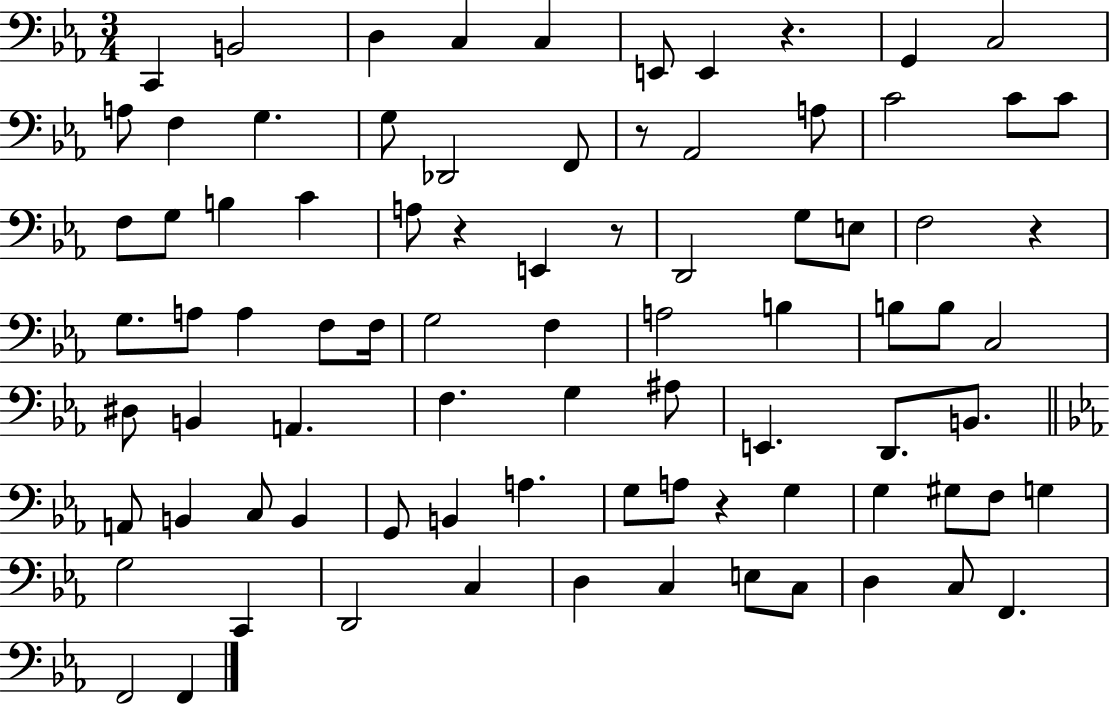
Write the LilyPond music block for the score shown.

{
  \clef bass
  \numericTimeSignature
  \time 3/4
  \key ees \major
  c,4 b,2 | d4 c4 c4 | e,8 e,4 r4. | g,4 c2 | \break a8 f4 g4. | g8 des,2 f,8 | r8 aes,2 a8 | c'2 c'8 c'8 | \break f8 g8 b4 c'4 | a8 r4 e,4 r8 | d,2 g8 e8 | f2 r4 | \break g8. a8 a4 f8 f16 | g2 f4 | a2 b4 | b8 b8 c2 | \break dis8 b,4 a,4. | f4. g4 ais8 | e,4. d,8. b,8. | \bar "||" \break \key ees \major a,8 b,4 c8 b,4 | g,8 b,4 a4. | g8 a8 r4 g4 | g4 gis8 f8 g4 | \break g2 c,4 | d,2 c4 | d4 c4 e8 c8 | d4 c8 f,4. | \break f,2 f,4 | \bar "|."
}